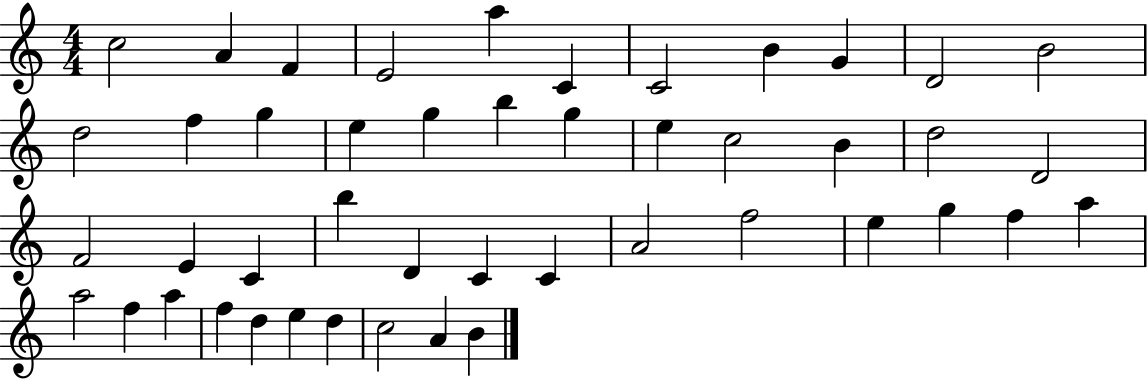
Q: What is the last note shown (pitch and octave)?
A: B4